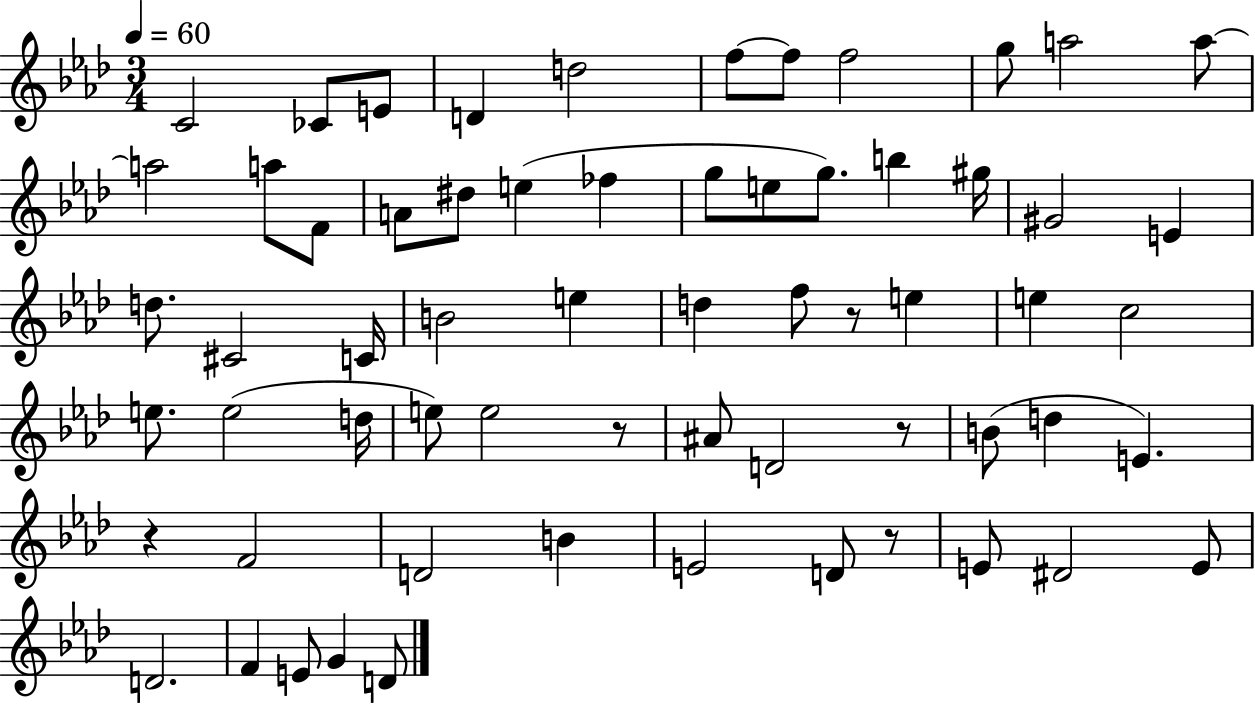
{
  \clef treble
  \numericTimeSignature
  \time 3/4
  \key aes \major
  \tempo 4 = 60
  c'2 ces'8 e'8 | d'4 d''2 | f''8~ f''8 f''2 | g''8 a''2 a''8~ | \break a''2 a''8 f'8 | a'8 dis''8 e''4( fes''4 | g''8 e''8 g''8.) b''4 gis''16 | gis'2 e'4 | \break d''8. cis'2 c'16 | b'2 e''4 | d''4 f''8 r8 e''4 | e''4 c''2 | \break e''8. e''2( d''16 | e''8) e''2 r8 | ais'8 d'2 r8 | b'8( d''4 e'4.) | \break r4 f'2 | d'2 b'4 | e'2 d'8 r8 | e'8 dis'2 e'8 | \break d'2. | f'4 e'8 g'4 d'8 | \bar "|."
}